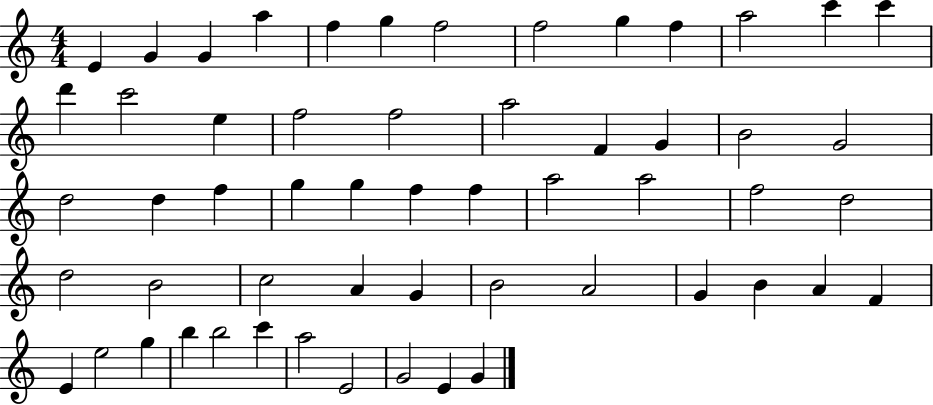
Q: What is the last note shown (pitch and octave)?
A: G4